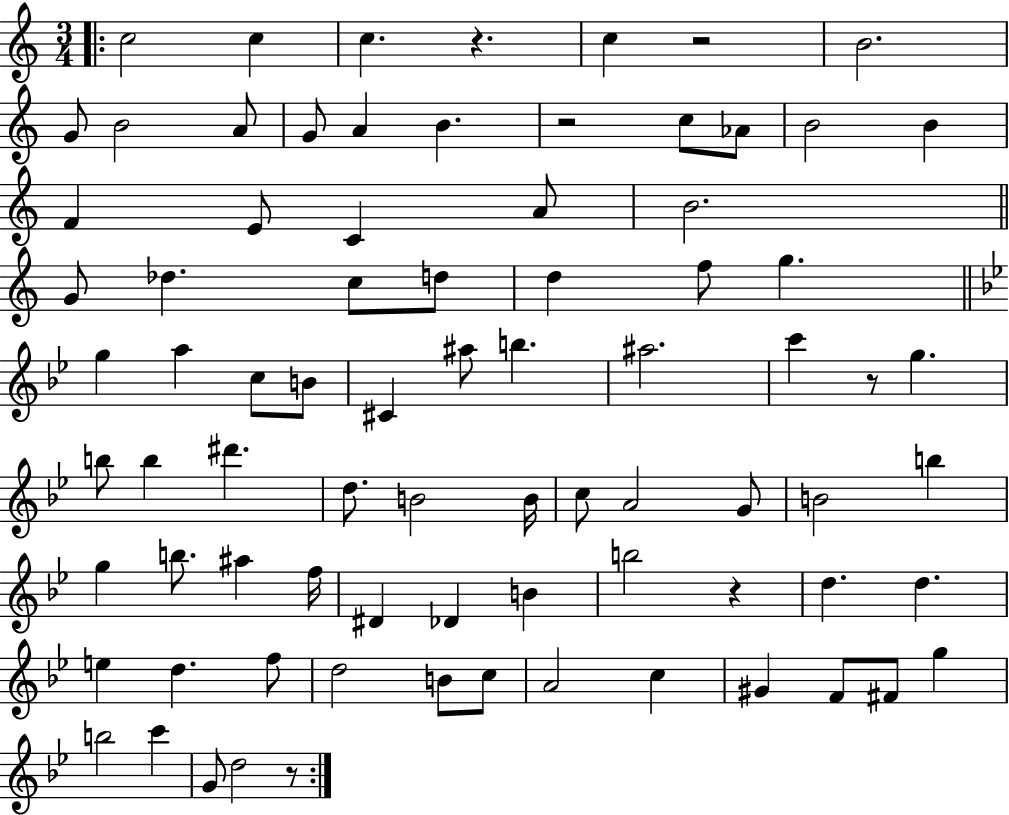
X:1
T:
M:3/4
L:1/8
K:C
|: c4 c2 | c3 z3 | c2 z4 | B6 |
G B4 A | G A2 B3 | z4 c _A | B4 B2 |
F2 E C2 A | B6 ||
K:C
G _d3 c =d | d2 f g3 ||
K:Bb
g2 a2 c =B | ^C2 ^a =b3 | ^a6 | c'2 z g3 |
=b =b2 ^d'3 | d3/2 =B4 =B/2 | c A4 G | =B4 =b2 |
g2 =b3/2 ^a2 f/2 | ^D2 _D2 =B2 | =b4 z2 | d3 d3 |
=e2 d3 f | d4 =B c | A4 c2 | ^G2 F ^F =g2 |
=b4 c'2 | G d4 z :|